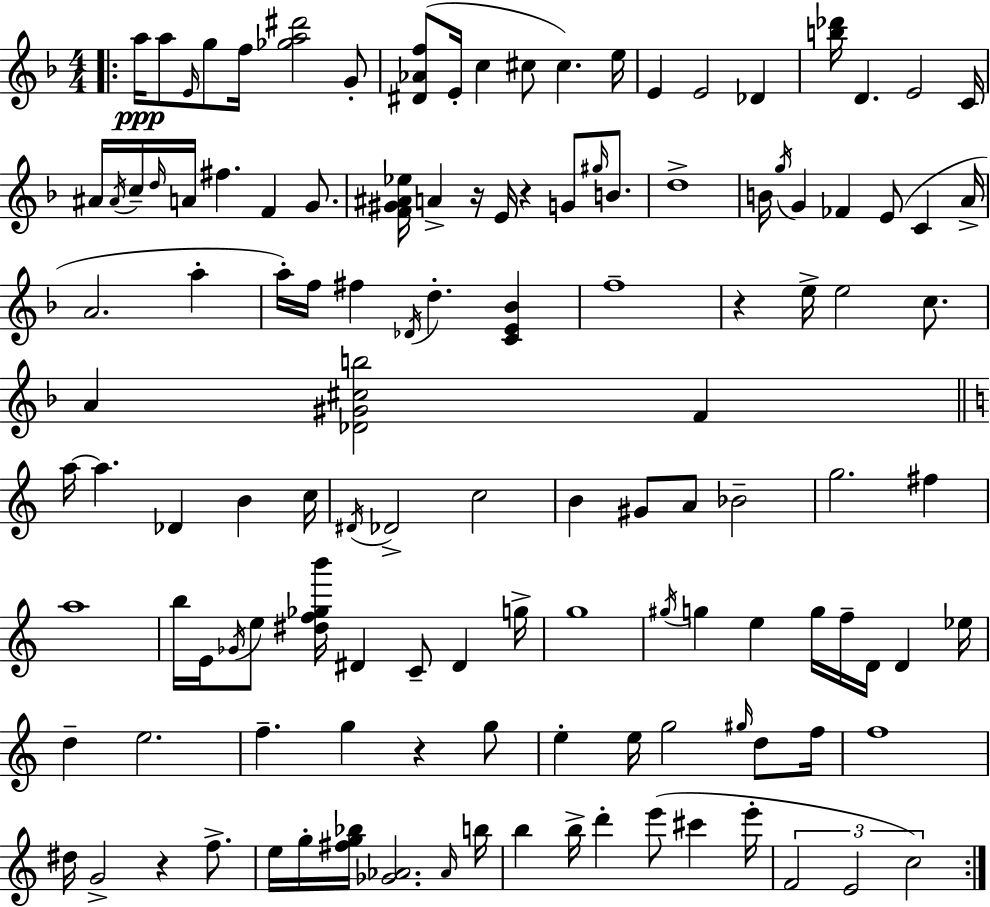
A5/s A5/e {E4/s} G5/e F5/s [Gb5,A5,D#6]/h G4/e [D#4,Ab4,F5]/e E4/s C5/q C#5/e C#5/q. E5/s E4/q E4/h Db4/q [B5,Db6]/s D4/q. E4/h C4/s A#4/s {A#4/s} C5/s {D5/s} A4/s F#5/q. F4/q G4/e. [F4,G#4,A#4,Eb5]/s A4/q R/s E4/s R/q G4/e {G#5/s} B4/e. D5/w B4/s {G5/s} G4/q Fb4/q E4/e C4/q A4/s A4/h. A5/q A5/s F5/s F#5/q {Db4/s} D5/q. [C4,E4,Bb4]/q F5/w R/q E5/s E5/h C5/e. A4/q [Db4,G#4,C#5,B5]/h F4/q A5/s A5/q. Db4/q B4/q C5/s {D#4/s} Db4/h C5/h B4/q G#4/e A4/e Bb4/h G5/h. F#5/q A5/w B5/s E4/s {Gb4/s} E5/e [D#5,F5,Gb5,B6]/s D#4/q C4/e D#4/q G5/s G5/w {G#5/s} G5/q E5/q G5/s F5/s D4/s D4/q Eb5/s D5/q E5/h. F5/q. G5/q R/q G5/e E5/q E5/s G5/h {G#5/s} D5/e F5/s F5/w D#5/s G4/h R/q F5/e. E5/s G5/s [F#5,G5,Bb5]/s [Gb4,Ab4]/h. {Ab4/s} B5/s B5/q B5/s D6/q E6/e C#6/q E6/s 3(F4/h E4/h C5/h)